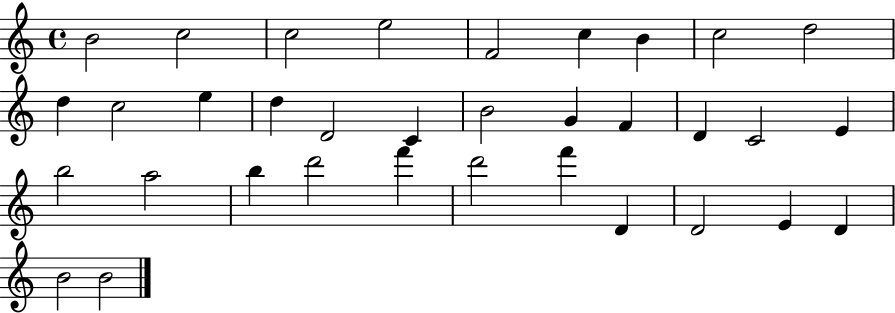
{
  \clef treble
  \time 4/4
  \defaultTimeSignature
  \key c \major
  b'2 c''2 | c''2 e''2 | f'2 c''4 b'4 | c''2 d''2 | \break d''4 c''2 e''4 | d''4 d'2 c'4 | b'2 g'4 f'4 | d'4 c'2 e'4 | \break b''2 a''2 | b''4 d'''2 f'''4 | d'''2 f'''4 d'4 | d'2 e'4 d'4 | \break b'2 b'2 | \bar "|."
}